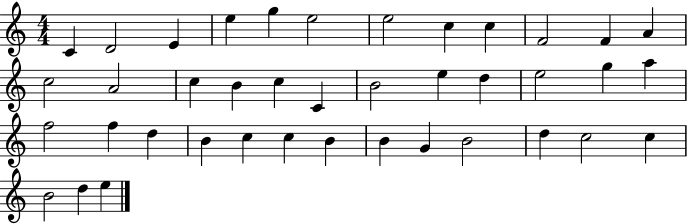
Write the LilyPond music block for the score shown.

{
  \clef treble
  \numericTimeSignature
  \time 4/4
  \key c \major
  c'4 d'2 e'4 | e''4 g''4 e''2 | e''2 c''4 c''4 | f'2 f'4 a'4 | \break c''2 a'2 | c''4 b'4 c''4 c'4 | b'2 e''4 d''4 | e''2 g''4 a''4 | \break f''2 f''4 d''4 | b'4 c''4 c''4 b'4 | b'4 g'4 b'2 | d''4 c''2 c''4 | \break b'2 d''4 e''4 | \bar "|."
}